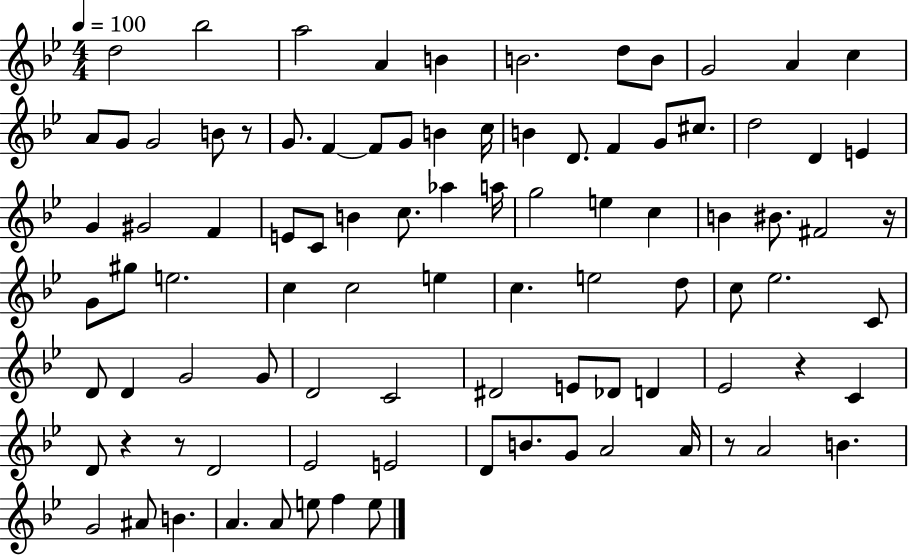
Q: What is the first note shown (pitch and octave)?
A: D5